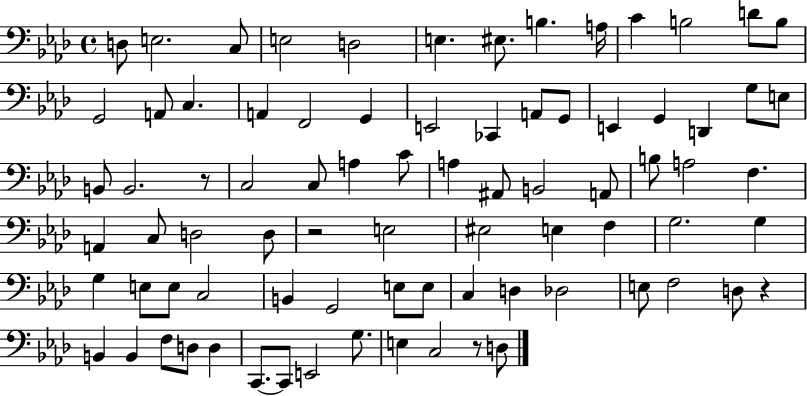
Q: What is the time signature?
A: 4/4